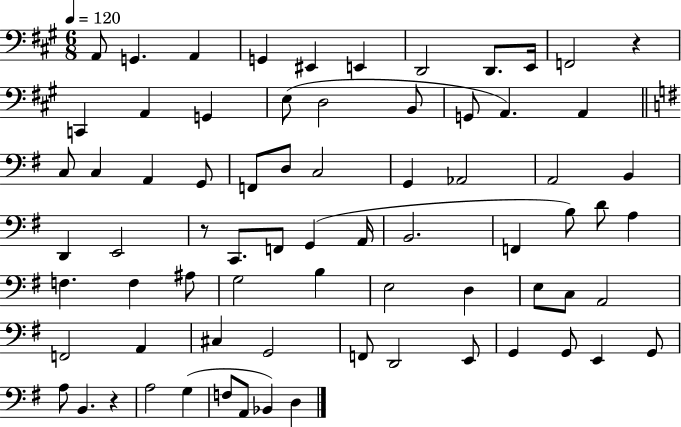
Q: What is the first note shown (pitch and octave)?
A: A2